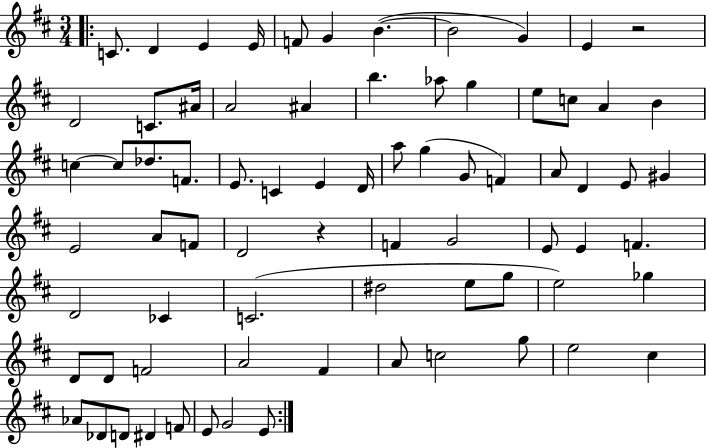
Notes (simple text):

C4/e. D4/q E4/q E4/s F4/e G4/q B4/q. B4/h G4/q E4/q R/h D4/h C4/e. A#4/s A4/h A#4/q B5/q. Ab5/e G5/q E5/e C5/e A4/q B4/q C5/q C5/e Db5/e. F4/e. E4/e. C4/q E4/q D4/s A5/e G5/q G4/e F4/q A4/e D4/q E4/e G#4/q E4/h A4/e F4/e D4/h R/q F4/q G4/h E4/e E4/q F4/q. D4/h Cb4/q C4/h. D#5/h E5/e G5/e E5/h Gb5/q D4/e D4/e F4/h A4/h F#4/q A4/e C5/h G5/e E5/h C#5/q Ab4/e Db4/e D4/e D#4/q F4/e E4/e G4/h E4/e